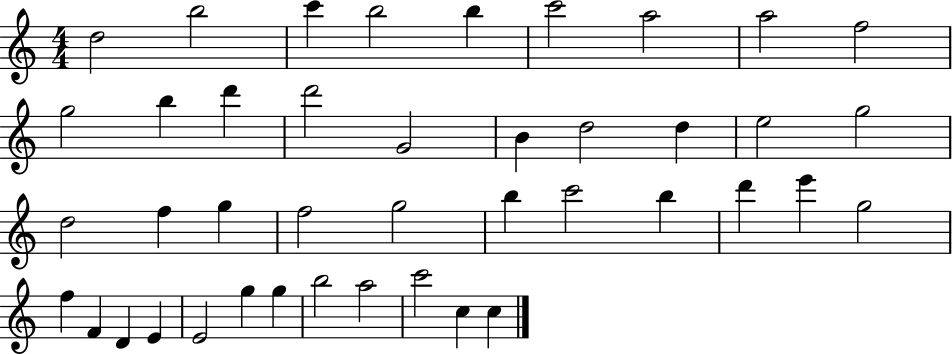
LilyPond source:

{
  \clef treble
  \numericTimeSignature
  \time 4/4
  \key c \major
  d''2 b''2 | c'''4 b''2 b''4 | c'''2 a''2 | a''2 f''2 | \break g''2 b''4 d'''4 | d'''2 g'2 | b'4 d''2 d''4 | e''2 g''2 | \break d''2 f''4 g''4 | f''2 g''2 | b''4 c'''2 b''4 | d'''4 e'''4 g''2 | \break f''4 f'4 d'4 e'4 | e'2 g''4 g''4 | b''2 a''2 | c'''2 c''4 c''4 | \break \bar "|."
}